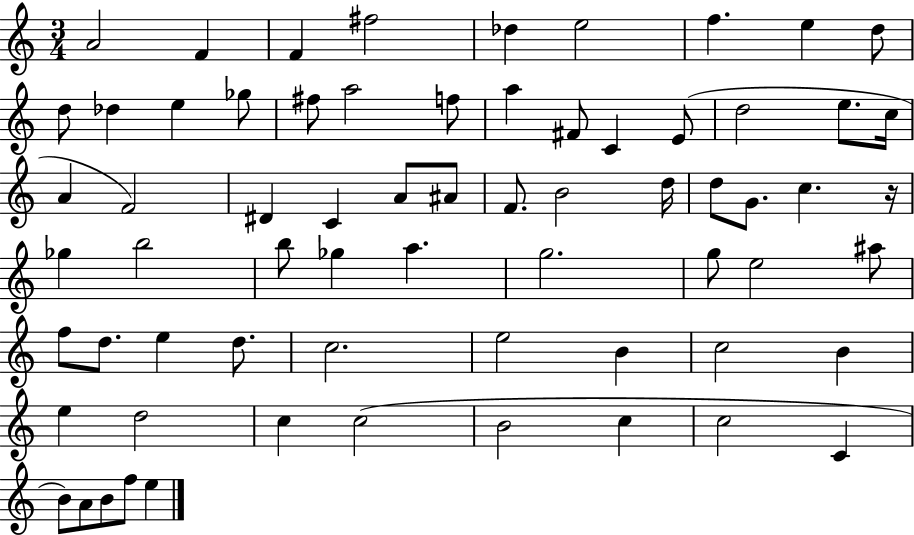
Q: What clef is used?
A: treble